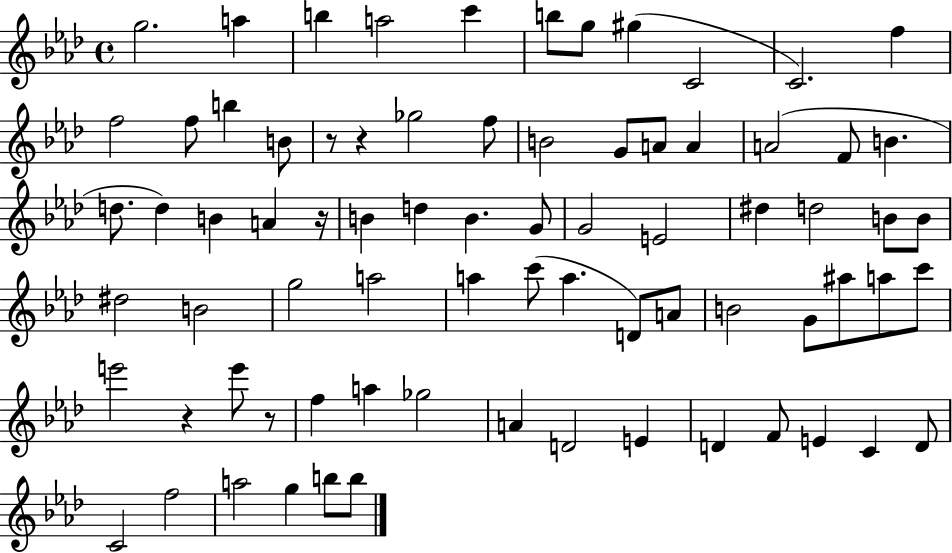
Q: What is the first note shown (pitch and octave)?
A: G5